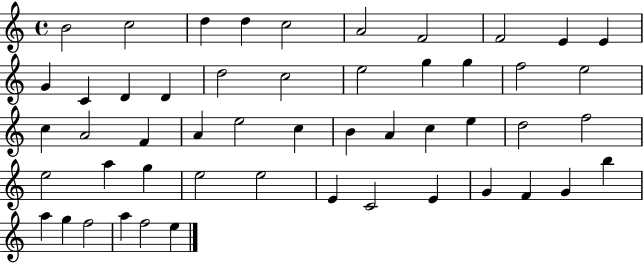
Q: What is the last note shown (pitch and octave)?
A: E5